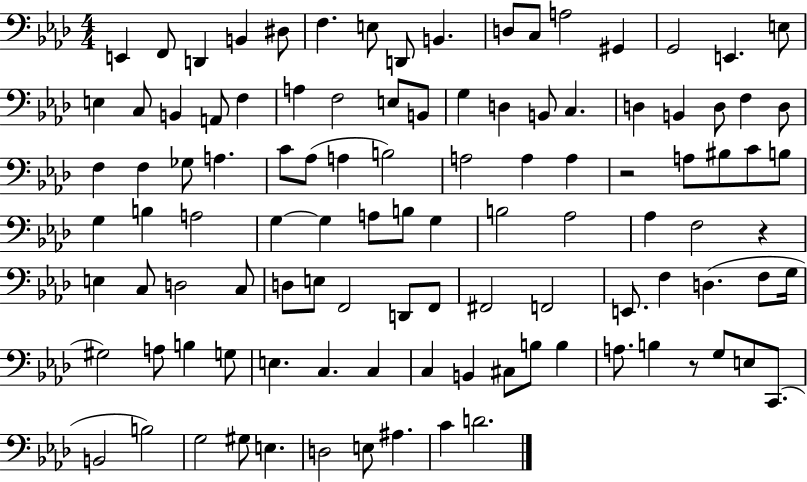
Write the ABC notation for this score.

X:1
T:
M:4/4
L:1/8
K:Ab clef=bass
=E,,2 F,, =D,,2 =B,,2 ^D, | F,3 =E, =D,, =B,,3 | =D, C, =A,4 ^G,,2 | G,,4 =E,,3 =E, |
=E,2 C, =B,,2 =A,, F,2 | =A,2 F,4 =E, =B,, | G,2 =D,2 =B,, C,3 | =D,2 =B,,2 =D, F,2 =D, |
F,2 F,2 _G, =A,3 | C (A, =A,2 =B,4) | =A,4 =A,2 =A,2 | z4 =A, ^B, C =B, |
G,2 =B,2 =A,4 | G,2- G,2 =A, =B, G,2 | =B,4 A,4 | A,2 F,4 z2 |
=E,2 C, =D,4 C, | =D, =E, F,,4 =D,, F,, | ^F,,4 =F,,4 | =E,,3/2 F,2 (=D,3 F, G,/2 |
^G,4) =A, =B,2 =G, | =E,3 C,3 C,2 | C,2 =B,,2 ^C, =B, =B,2 | =A,3/2 =B,2 z G, =E, (C,,3/2 |
=B,,4 =B,4) | G,4 ^G, =E,3 | =D,4 =E, ^A,3 | C2 =D6 |]